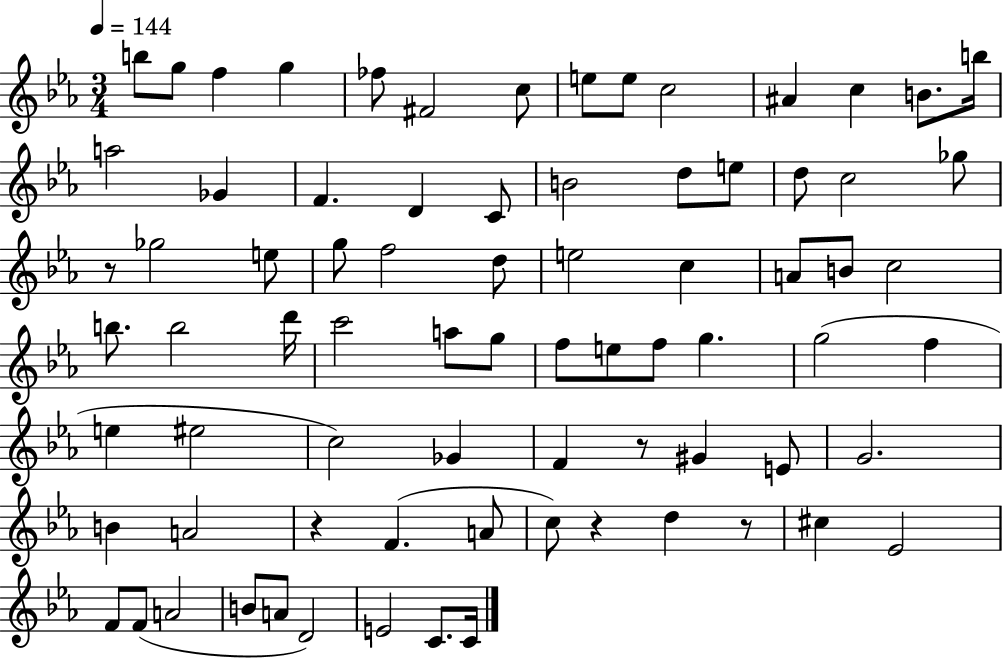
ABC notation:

X:1
T:
M:3/4
L:1/8
Q:1/4=144
K:Eb
=b g f2 g2 | _f ^F4 c | =e =e c4 | ^A2 c2 =B3/2 =b/2 |
=a4 _G2 | F3 D2 C | =B4 d =e | d c4 _g |
z _g4 =e | g f4 d | =e4 c2 | =A =B c4 |
=b3/2 =b4 d'/2 | c'4 =a g | f =e f g3 | (g4 f2 |
=e2 ^e4 | c4) _G2 | F2 z ^G2 =E | G6 |
=B2 =A4 | z2 (F3 =A | c) z2 d2 z | ^c2 E4 |
F (F =A4 | =B =A D4) | =E4 C3/2 C/2 |]